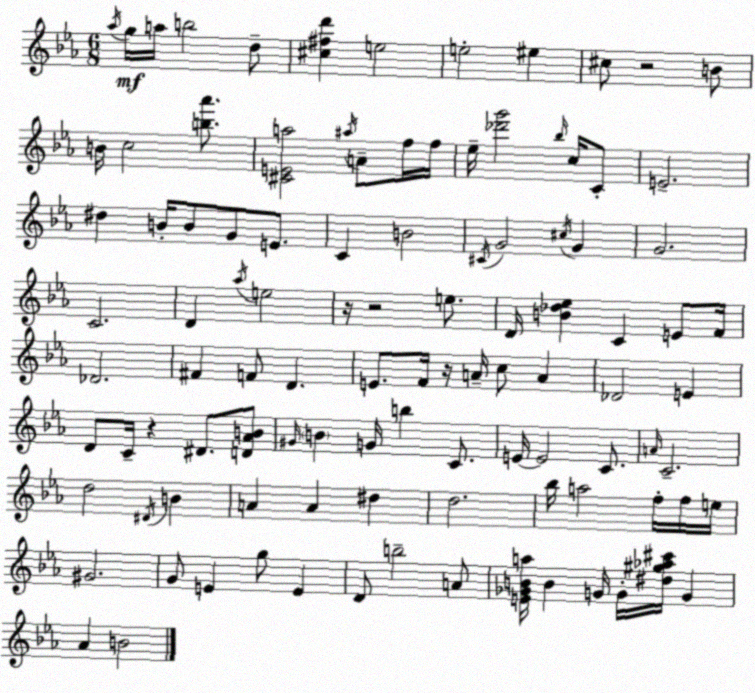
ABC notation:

X:1
T:
M:6/8
L:1/8
K:Cm
{/a/2} !mf!g/2 =a/2 =b4 !tenuto!d | [^c^fd']2 =e4 | .=e4 ^e2 | ^c z4 =B |
=B/2 c4 [=ba']3/2 | [^C=E=a]4 {/^a/2} !tenuto!=A f/2 f/2 | !tenuto!e/2 [_d'g']4 {b/2} c/2 .C | !tenuto!=E6 |
^d2 .=B/2 =B G =E3/2 | C2 =B4 | {/^C/2} G4 {/^c/2} G2 | G6 |
C6 | D2 {/a/2} =e4 | z/2 z4 =e3/2 | D/2 [=B_de]2 C2 =E F/2 |
_D6 | ^F2 =F D3 | =E3/2 F/2 z/2 !tenuto!=A/2 c =A2 | _D4 =E2 |
D !tenuto!C/2 z2 ^D3/2 [=DA=B] | {^G/2} =B2 =G/2 =b2 C3/2 | =E/2- =E4 C3/2 | {=A/2} !tenuto!C6 |
d4 {/^D/2} =B2 | =A2 =A2 ^d2 | d6 | b/2 =a4 .f/2 f/2 =e/2 |
^G6 | G =E2 g =E2 | D !tenuto!=b4 =A | [=E_G=B=a]/2 =B2 =G/2 .=G/2 [^d^g_a^c']/2 =G2 |
A2 =B4 |]